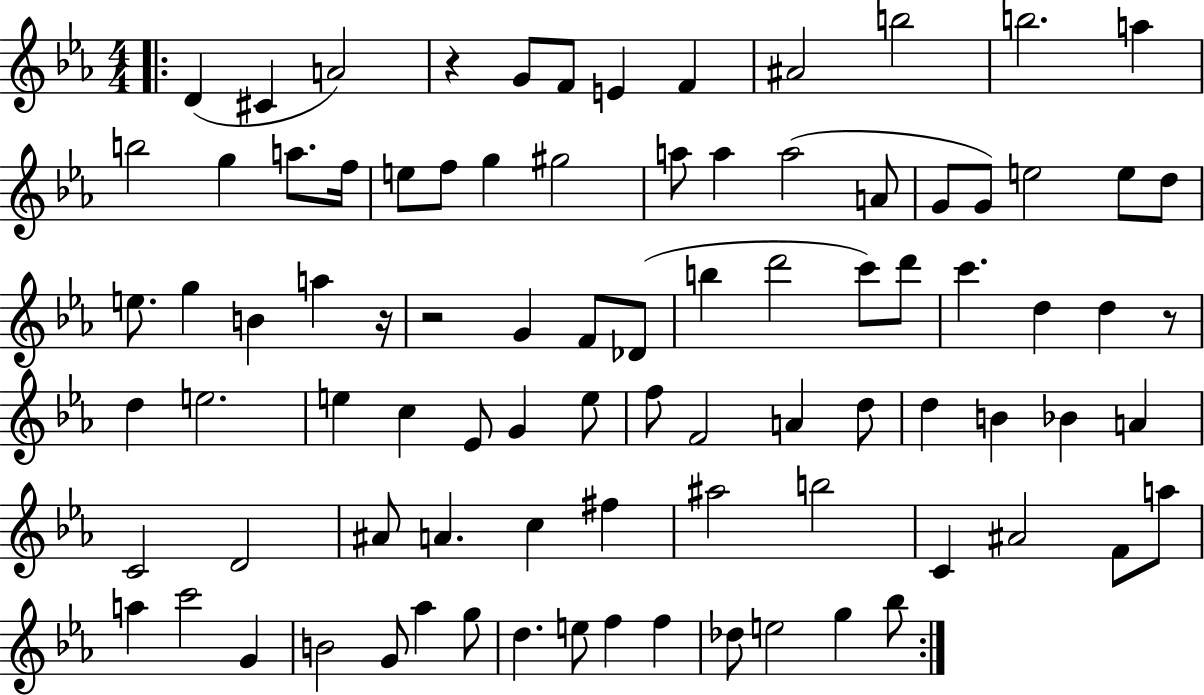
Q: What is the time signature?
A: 4/4